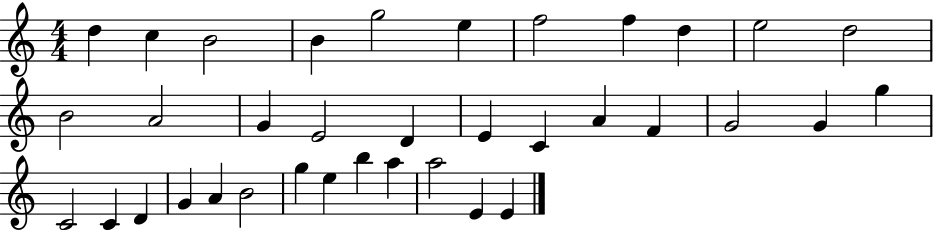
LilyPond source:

{
  \clef treble
  \numericTimeSignature
  \time 4/4
  \key c \major
  d''4 c''4 b'2 | b'4 g''2 e''4 | f''2 f''4 d''4 | e''2 d''2 | \break b'2 a'2 | g'4 e'2 d'4 | e'4 c'4 a'4 f'4 | g'2 g'4 g''4 | \break c'2 c'4 d'4 | g'4 a'4 b'2 | g''4 e''4 b''4 a''4 | a''2 e'4 e'4 | \break \bar "|."
}